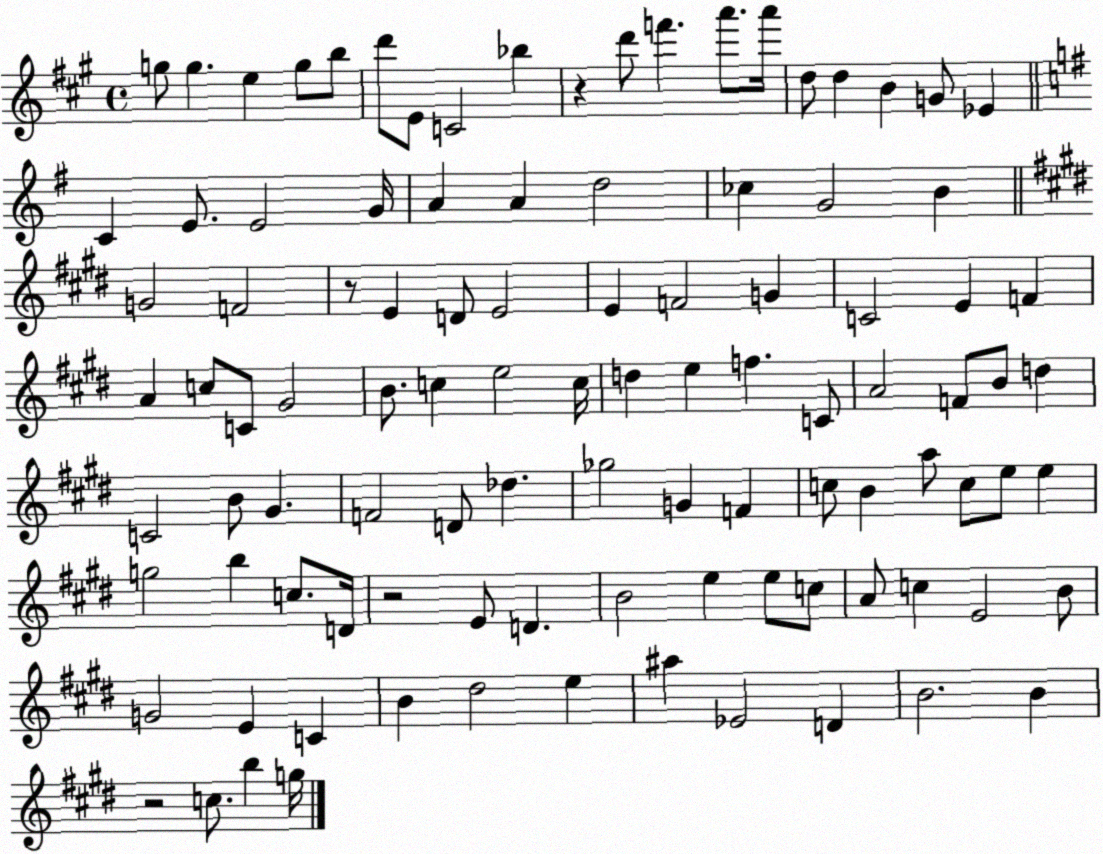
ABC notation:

X:1
T:
M:C
L:1/8
K:A
=g =g3 e2 =g b | d' E =C4 _b2 | z2 d' =f'3 a'3/2 a'/2 | d d2 B2 =G _E2 ||
K:G
C2 E3/2 E4 G/2 | A2 A2 d4 | _c2 G4 B2 ||
K:E
=G4 =F4 | z E2 =D E4 | E2 =F4 =G2 | =C4 E2 =F2 |
A2 =c =C G4 | B3/2 =c2 e4 =c/2 | =d2 e2 =f3 =C | A4 =F B =d2 |
=C4 B G3 | =F4 =D _d3 | _g4 =G2 =F2 | =c B2 a =c e e2 |
=g4 b2 =c3/2 =D/2 | z4 E =D3 | B4 e2 e =c | A =c2 E4 B |
=G4 E2 =C2 | B2 d4 e2 | ^a2 _E4 =D2 | B6 B2 |
z4 =c3/2 b2 =g/2 |]